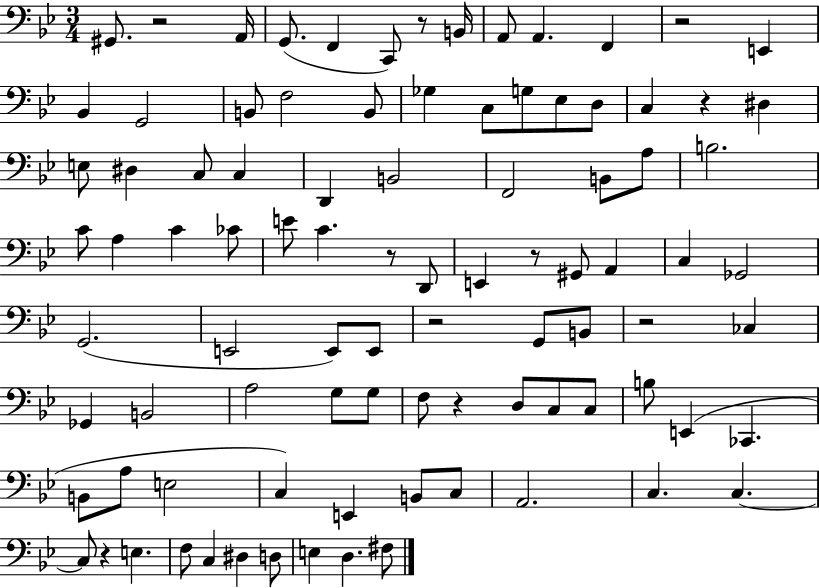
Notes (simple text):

G#2/e. R/h A2/s G2/e. F2/q C2/e R/e B2/s A2/e A2/q. F2/q R/h E2/q Bb2/q G2/h B2/e F3/h B2/e Gb3/q C3/e G3/e Eb3/e D3/e C3/q R/q D#3/q E3/e D#3/q C3/e C3/q D2/q B2/h F2/h B2/e A3/e B3/h. C4/e A3/q C4/q Cb4/e E4/e C4/q. R/e D2/e E2/q R/e G#2/e A2/q C3/q Gb2/h G2/h. E2/h E2/e E2/e R/h G2/e B2/e R/h Cb3/q Gb2/q B2/h A3/h G3/e G3/e F3/e R/q D3/e C3/e C3/e B3/e E2/q Cb2/q. B2/e A3/e E3/h C3/q E2/q B2/e C3/e A2/h. C3/q. C3/q. C3/e R/q E3/q. F3/e C3/q D#3/q D3/e E3/q D3/q. F#3/e